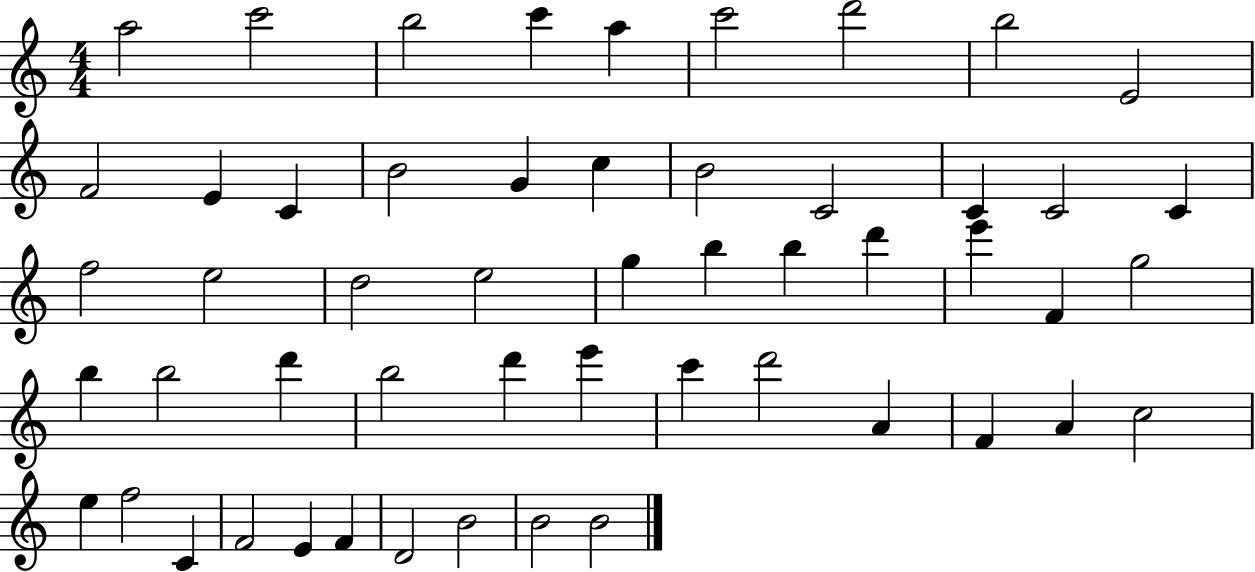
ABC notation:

X:1
T:
M:4/4
L:1/8
K:C
a4 c'4 | b4 c'2 a2 | c'4 d'4 | b4 E4 |
F4 E2 C2 | B4 G2 c2 | B4 C4 | C2 C4 C2 |
f4 e4 | d4 e4 | g2 b2 b2 d'2 | e'2 F2 g4 |
b2 b4 d'2 | b4 d'2 e'2 | c'2 d'4 A2 | F2 A2 c4 |
e2 f4 C2 | F4 E2 F2 | D4 B4 | B4 B4 |]